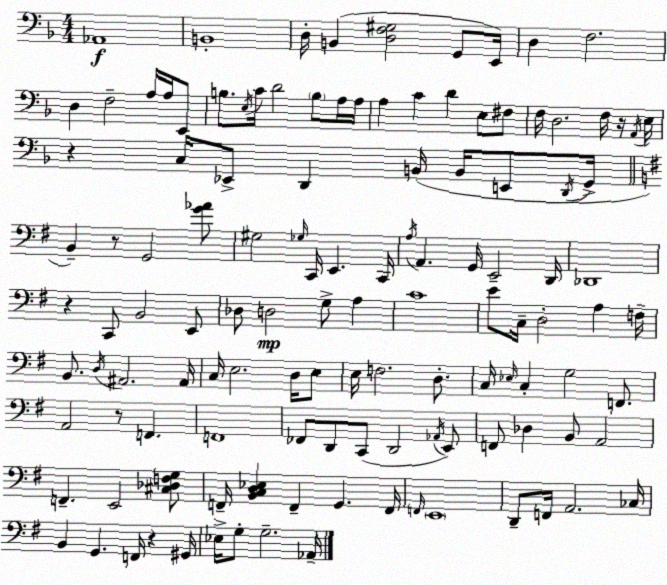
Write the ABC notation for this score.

X:1
T:
M:4/4
L:1/8
K:F clef=bass
!f!_A,,8 | .=B,,8 | .D,/2 (=B,,2 [D,F,^G,]4 =G,, E,,/2) | D,2 F,6 |
D,2 !tenuto!F,4 A,/2 A,/2 E,, | =B,3/2 {/E,/2} C/2 D4 =B, A,/2 A,/2 | A,2 C2 D2 E, ^F, | F,/2 D,6 F,/2 z/2 {/A,,/2} E,/2 |
z2 C,/2 !accent!_E,, D,,2 (=B,,/2 =B,,/2 =E,, {/D,,/2} !accent!G,,/2 ||
K:G clef=bass
!tenuto!B,,2) z G,,4 [G_A] | ^G,4 {_G,/2} C,,/2 E,,3 C,,/2 | {/A,/2} A,,3 G,,/2 !tenuto!E,,4 D,,/2 | _D,,8 |
z2 C,, B,,4 E,, | _D, !mp!=D,4 !accent!G, A,2 | C8 | E !tenuto!C,/2 .D,4 A,2 !tenuto!=F,/2 |
B,,3/2 {/D,/2} ^A,,6 ^A,,/2 | C,/2 E,6 D,/2 E, | E,/2 =F,6 .D,3/2 | C,/2 {_E,/2} .C,2 G,4 =F,,3/2 |
A,,4 z =F,,3 | =F,,8 | _F,, D,, (C,, D,,4 {/_A,,/2} E,,) | =F,, _D,2 B,, A,,4 |
!tenuto!=F,,3 E,,4 [^C,_D,=F,G,] | !tenuto!=F,,/2 [B,,C,D,_E,]2 !tenuto!=F,,2 G,,3 =F,,/2 | {=F,,/2} E,,8 | !tenuto!D,, =F,,/2 A,,6 _C,/2 |
B,,2 G,,3 =F,,/2 z2 ^G,,/2 | !accent!_E,/2 .G, !tenuto!G,6 !tenuto!_A,,/2 |]